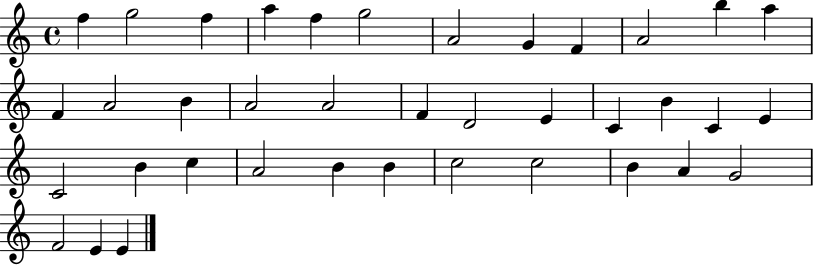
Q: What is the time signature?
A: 4/4